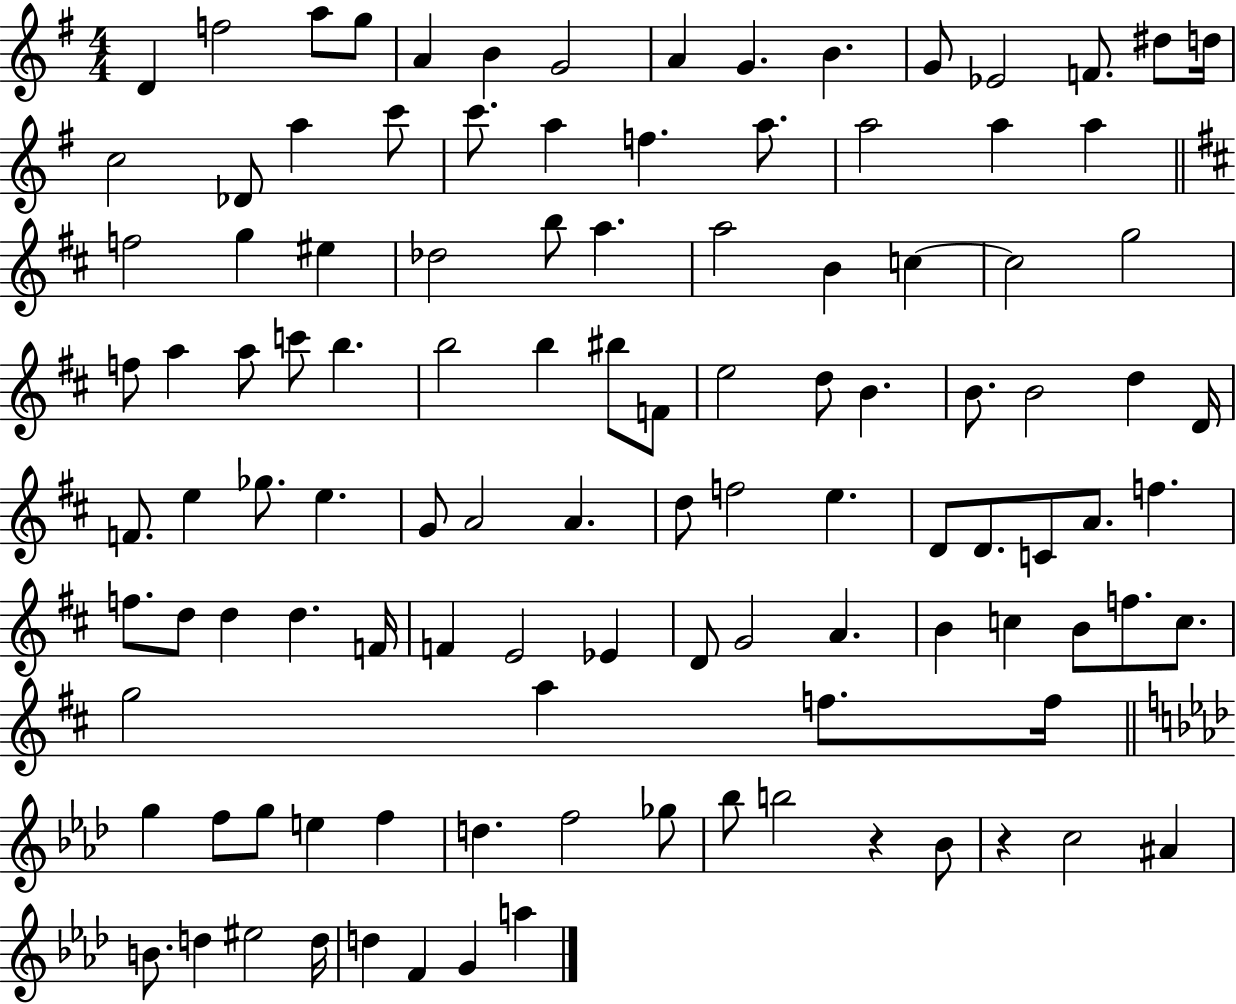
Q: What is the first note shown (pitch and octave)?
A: D4